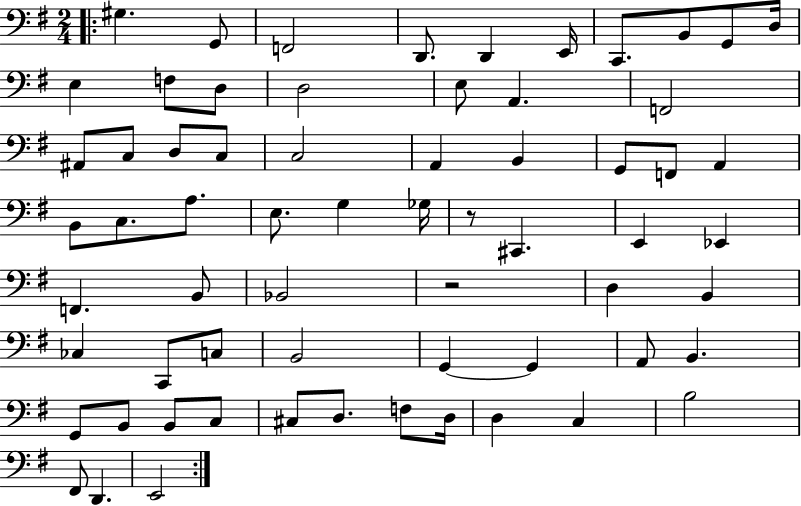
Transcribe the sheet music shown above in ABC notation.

X:1
T:
M:2/4
L:1/8
K:G clef=bass
|: ^G,3 =G,, | =F,,4 | D,,3/2 D,,2 E,,/2 | C,,3/2 B,, G,, D,/2 |
E,2 =F, D, | D,4 | E, A,,3 | =F,,4 |
^A,, C, D, C, | C,4 | A,,2 B,,2 | G,, =F,, A,,2 |
B,, C,3/2 A,3/2 | E,3/2 G,2 _G,/2 | z ^C,,3 | E,,2 _E,,2 |
=F,,3 B,, | _B,,4 | z4 | D,2 B,,2 |
_C,2 =C,, =C, | B,,4 | G,,2- G,,2 | A,, B,,3 |
G,, B,, B,, C, | ^C, D,3/2 =F, D,/2 | D,2 C,2 | B,4 |
F,, D,,3 | E,,4 :|